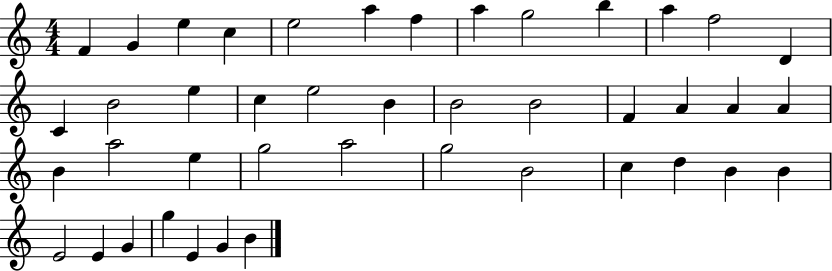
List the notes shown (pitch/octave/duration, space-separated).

F4/q G4/q E5/q C5/q E5/h A5/q F5/q A5/q G5/h B5/q A5/q F5/h D4/q C4/q B4/h E5/q C5/q E5/h B4/q B4/h B4/h F4/q A4/q A4/q A4/q B4/q A5/h E5/q G5/h A5/h G5/h B4/h C5/q D5/q B4/q B4/q E4/h E4/q G4/q G5/q E4/q G4/q B4/q